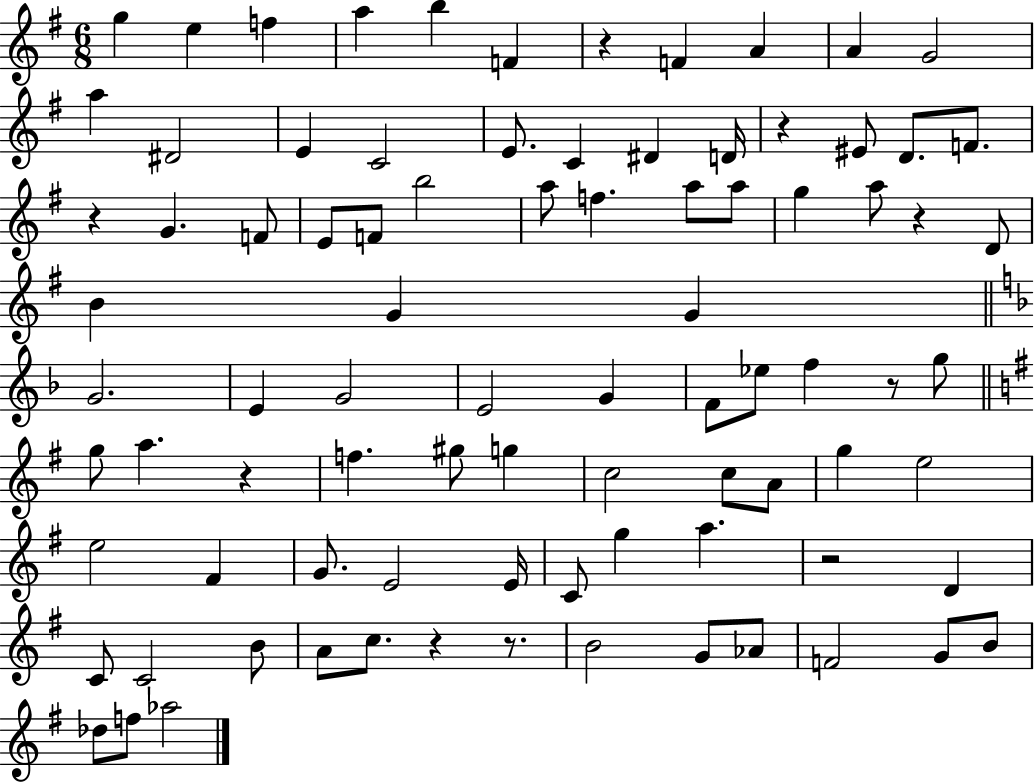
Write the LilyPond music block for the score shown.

{
  \clef treble
  \numericTimeSignature
  \time 6/8
  \key g \major
  g''4 e''4 f''4 | a''4 b''4 f'4 | r4 f'4 a'4 | a'4 g'2 | \break a''4 dis'2 | e'4 c'2 | e'8. c'4 dis'4 d'16 | r4 eis'8 d'8. f'8. | \break r4 g'4. f'8 | e'8 f'8 b''2 | a''8 f''4. a''8 a''8 | g''4 a''8 r4 d'8 | \break b'4 g'4 g'4 | \bar "||" \break \key f \major g'2. | e'4 g'2 | e'2 g'4 | f'8 ees''8 f''4 r8 g''8 | \break \bar "||" \break \key g \major g''8 a''4. r4 | f''4. gis''8 g''4 | c''2 c''8 a'8 | g''4 e''2 | \break e''2 fis'4 | g'8. e'2 e'16 | c'8 g''4 a''4. | r2 d'4 | \break c'8 c'2 b'8 | a'8 c''8. r4 r8. | b'2 g'8 aes'8 | f'2 g'8 b'8 | \break des''8 f''8 aes''2 | \bar "|."
}